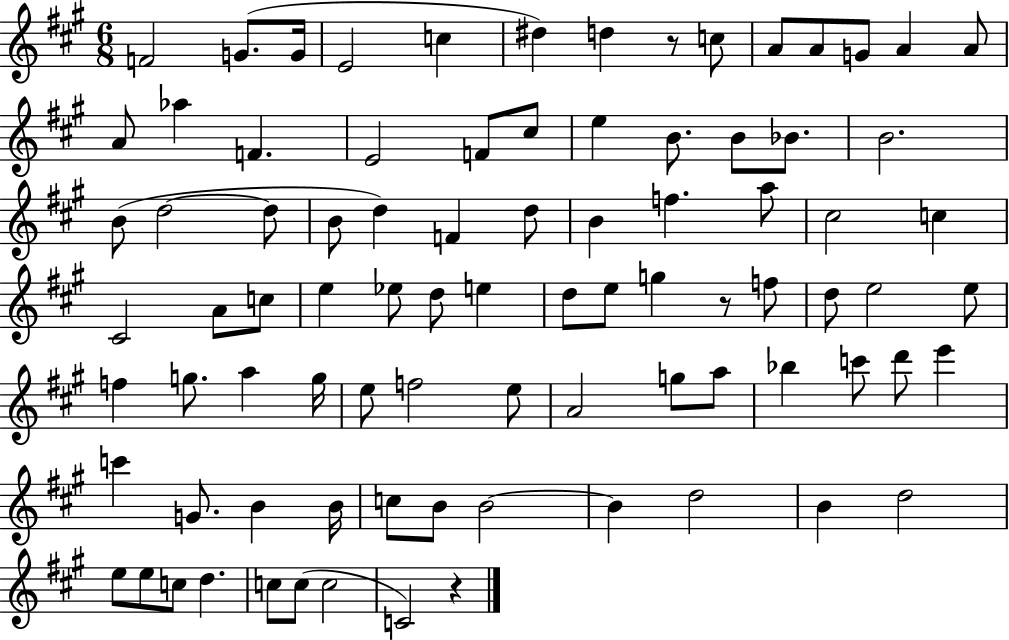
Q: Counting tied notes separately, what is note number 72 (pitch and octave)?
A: B4